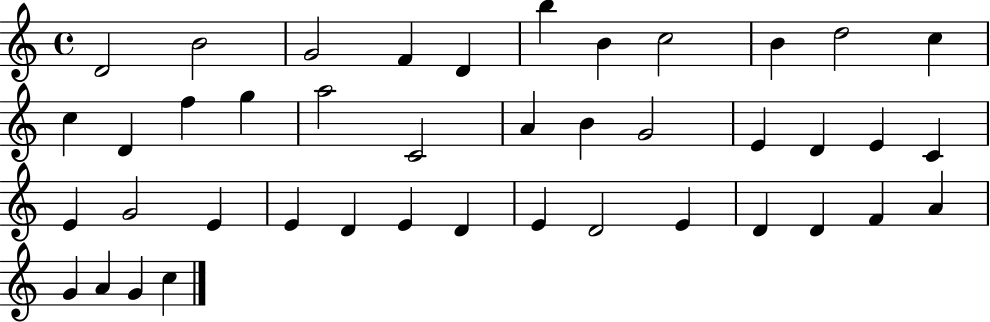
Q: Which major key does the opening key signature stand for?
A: C major